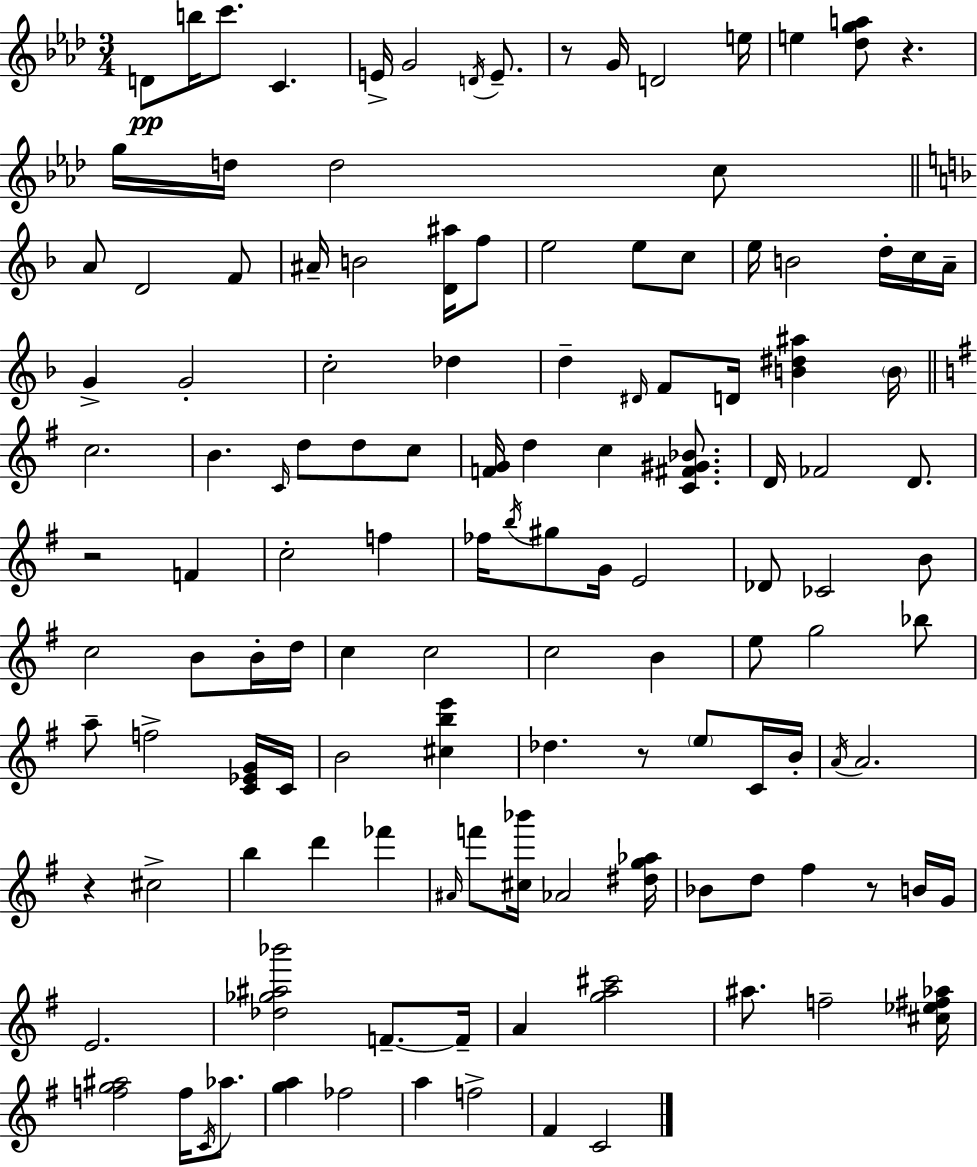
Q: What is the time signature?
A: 3/4